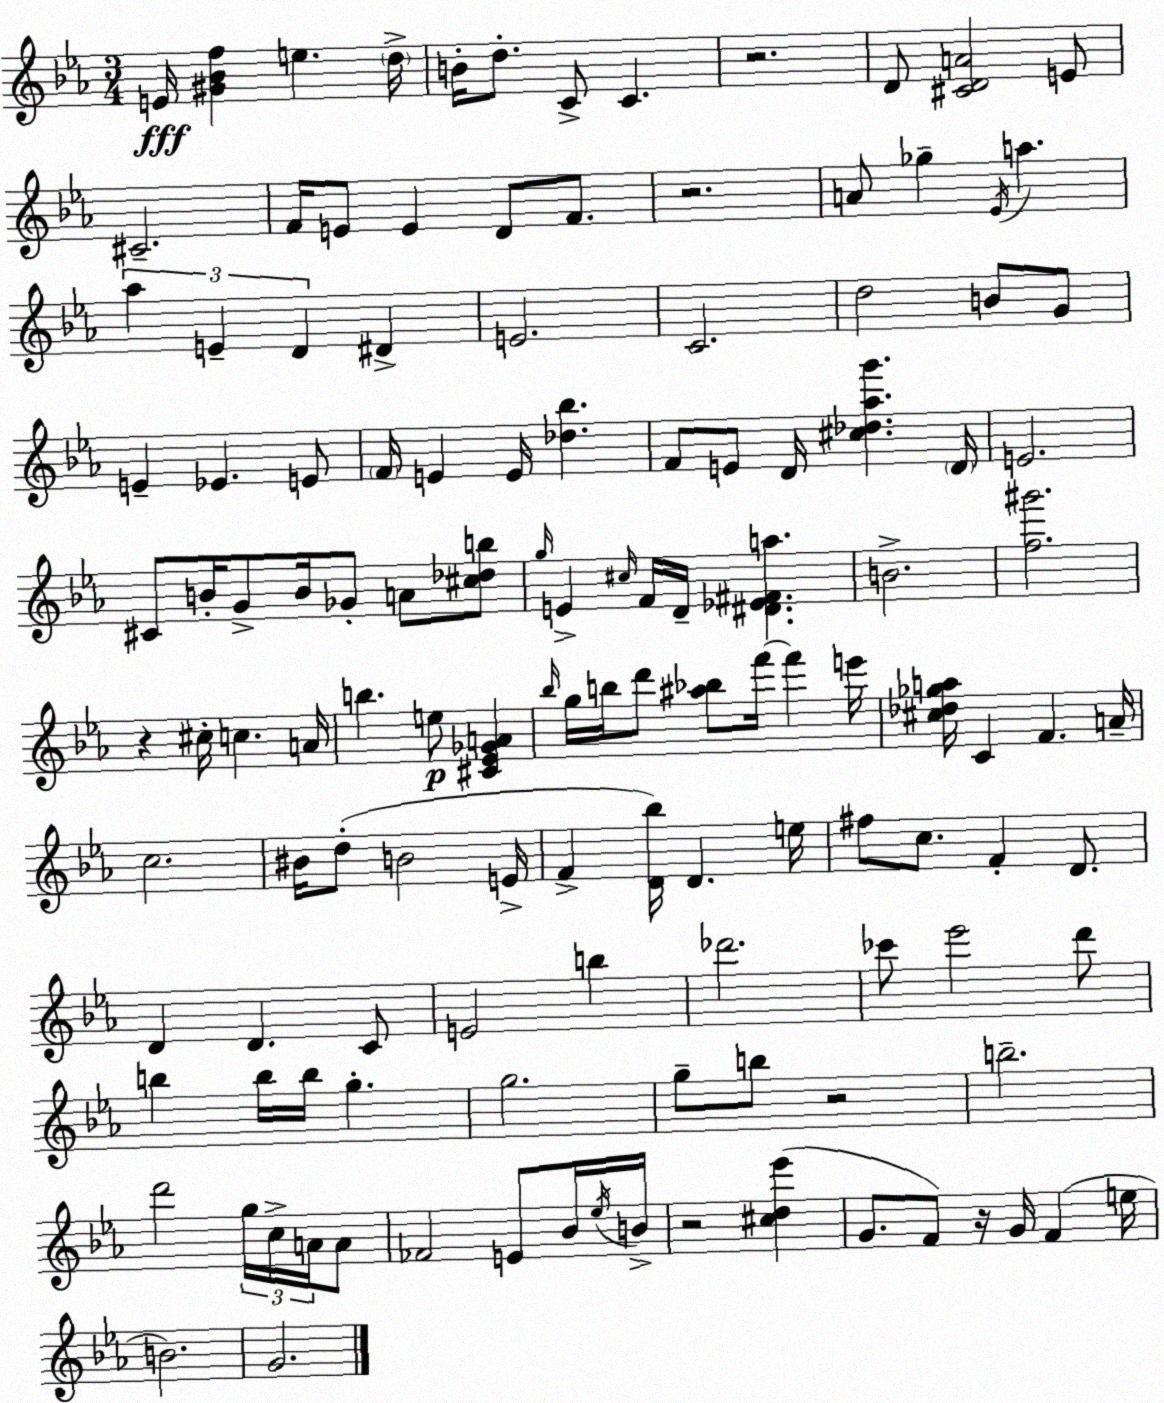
X:1
T:
M:3/4
L:1/8
K:Cm
!fff!=E/2 [^GBf]2 =e3 !accent!d/2 | .=B/2 .d3/2 !accent!C C3 | z6 | D [^CD=A]4 =E |
!tenuto!^C6 | F/2 =E =E2 D F3/2 | z6 | =A !tenuto!_g2 {/E/2} =a3 |
(3a2 !tenuto!=E2 D2 !accent!^D2 | =E6 | C6 | d4 =B G |
!tenuto!=E2 _E3 =E | F/2 =E2 =E/2 [_db]3 | F =E D/2 [^c_dag']3 =D/2 | =E6 |
^C .=B/2 !accent!G =B/2 ._G =A [^c_d=b] | {g/2} !accent!=E2 {^c/2} F/2 !tenuto!D/2 [^D_E^F=a]3 | !accent!=B6 | [f^g']6 |
z2 .^c/2 =c3 =A/2 | =b3 !p!=e [^C_E_G=A]2 | {b/2} g/2 =b/2 d' [^a_b] f'/2- f'2 =e'/2 | [^c_d_g=a]/2 =C2 F3 !tenuto!=A/2 |
c6 | ^B/2 (.d =B4 !accent!=E/2 | !accent!F2 [Db]/2) D3 =e/2 | ^f c3/2 .=F2 D3/2 |
D2 D3 C | =E4 =b2 | _d'6 | _c' e'4 d' |
=b2 =b/2 =b/2 .g3 | g6 | !tenuto!g =b z4 | !tenuto!=b6 |
d'4 (3g/2 !accent!c/2 =A/2 =A | _F4 =E B/2 {/_e/2} !accent!=B/2 | z4 ([^cde']2 | G3/2 F) z/2 G/2 (F2 =e/2 |
=B6) | G6 |]